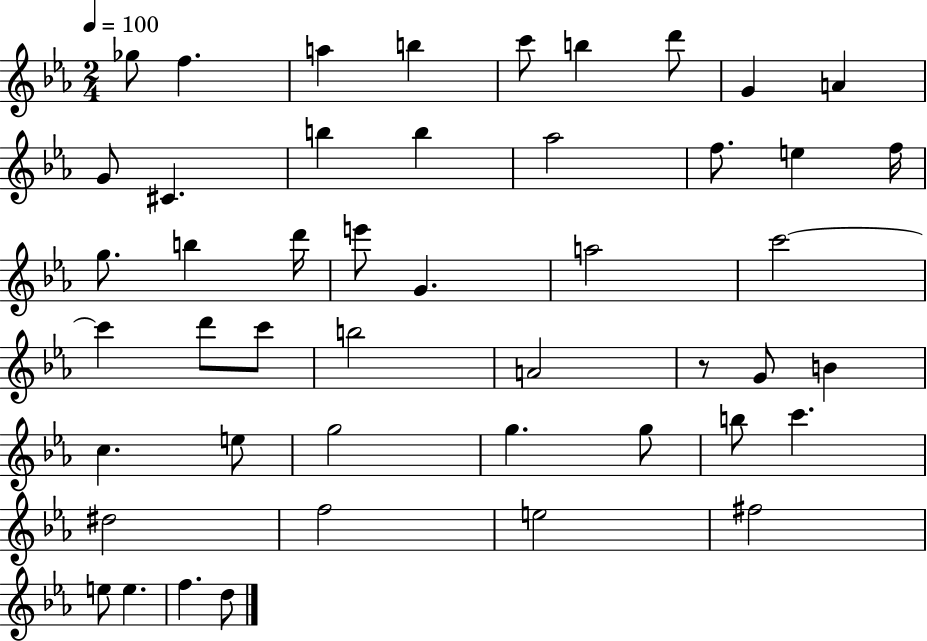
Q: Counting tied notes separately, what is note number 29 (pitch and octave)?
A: A4